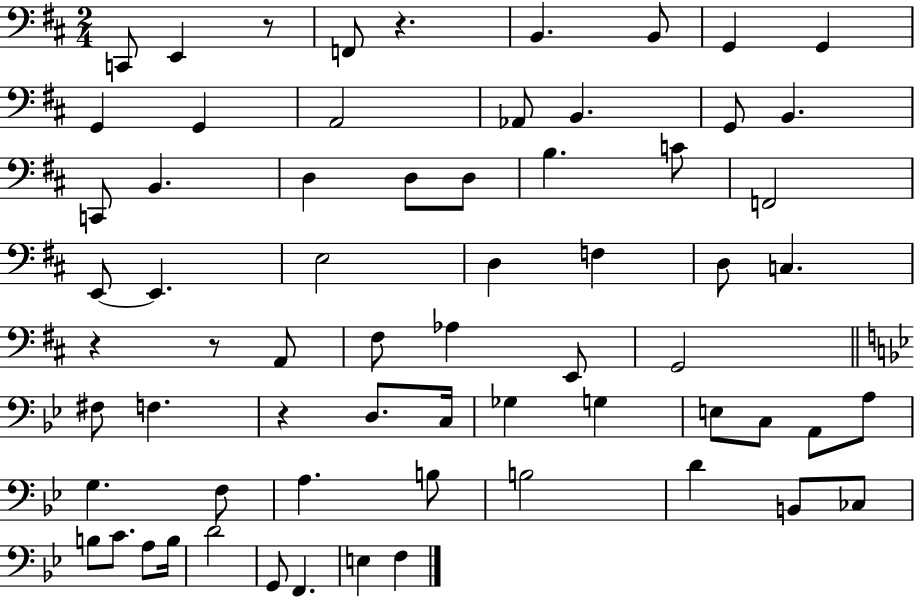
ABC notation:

X:1
T:
M:2/4
L:1/8
K:D clef=bass
=C,, E,,2 z | =F,, z3 | B,,3 B,, | G,,2 G,,2 |
G,,2 G,,2 | A,,4 | _A,, B,,3 | G,, B,,3 |
=C,, B,,3 | D,2 D, D, | B,3 =C | =F,,4 |
E,,- E,,3 | E,4 | D,2 =F,2 | D, =C,3 |
z2 z A,, | F, _A,2 E,, | G,,4 ||
K:Gm clef=bass
^F, =F,3 | z2 D,3/2 C,/2 | _G,2 =G,2 | =E, C, A,, A, |
G,3 F, | A,3 =B, | =B,4 | D2 =B,, _C, |
=B, C3/2 A, =B,/2 | D4 | G,, F,,3 | =E,2 F,2 |]